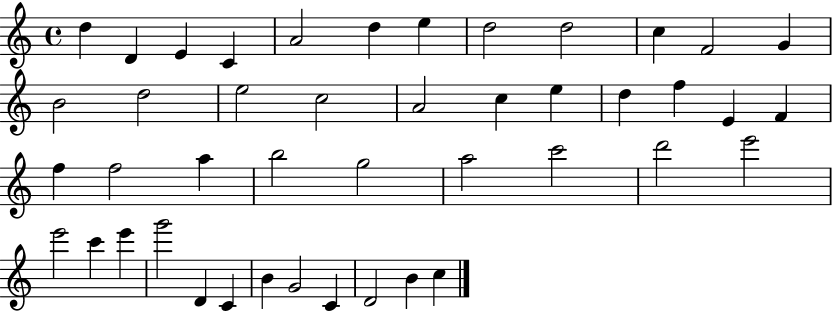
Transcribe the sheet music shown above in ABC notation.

X:1
T:
M:C
L:1/8
K:C
d2 D2 E2 C2 | A4 d2 e2 | d4 d4 | c2 F4 G2 |
B4 d4 | e4 c4 | A4 c2 e2 | d2 f2 E2 F2 |
f2 f4 a2 | b4 g4 | a4 c'4 | d'4 e'4 |
e'4 c'2 e'2 | g'4 D2 C2 | B2 G4 C2 | D4 B2 c2 |]